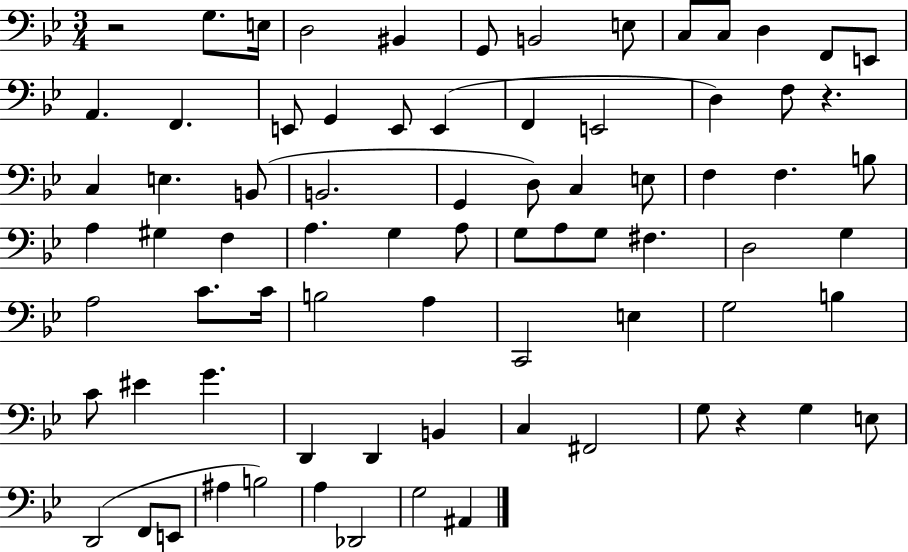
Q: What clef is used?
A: bass